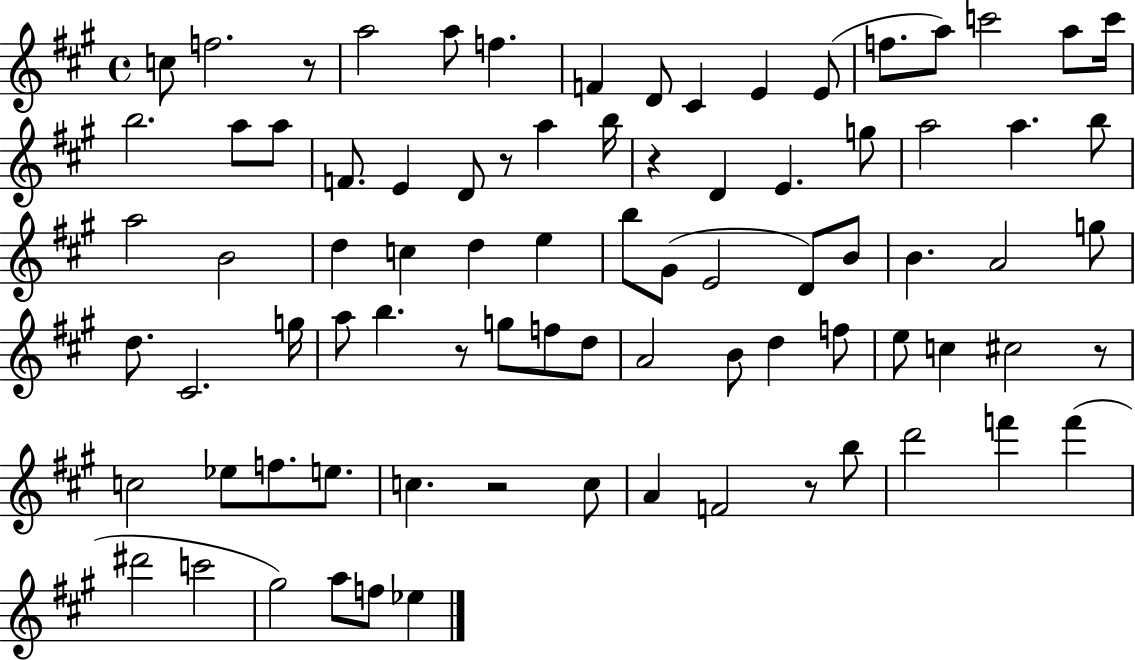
C5/e F5/h. R/e A5/h A5/e F5/q. F4/q D4/e C#4/q E4/q E4/e F5/e. A5/e C6/h A5/e C6/s B5/h. A5/e A5/e F4/e. E4/q D4/e R/e A5/q B5/s R/q D4/q E4/q. G5/e A5/h A5/q. B5/e A5/h B4/h D5/q C5/q D5/q E5/q B5/e G#4/e E4/h D4/e B4/e B4/q. A4/h G5/e D5/e. C#4/h. G5/s A5/e B5/q. R/e G5/e F5/e D5/e A4/h B4/e D5/q F5/e E5/e C5/q C#5/h R/e C5/h Eb5/e F5/e. E5/e. C5/q. R/h C5/e A4/q F4/h R/e B5/e D6/h F6/q F6/q D#6/h C6/h G#5/h A5/e F5/e Eb5/q